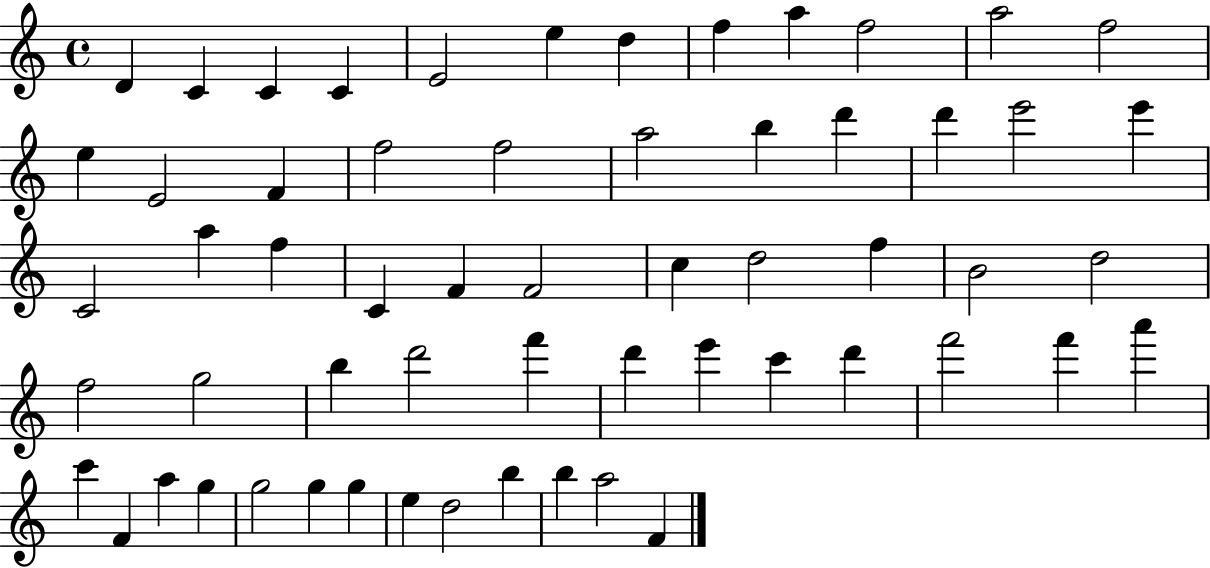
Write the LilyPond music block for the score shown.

{
  \clef treble
  \time 4/4
  \defaultTimeSignature
  \key c \major
  d'4 c'4 c'4 c'4 | e'2 e''4 d''4 | f''4 a''4 f''2 | a''2 f''2 | \break e''4 e'2 f'4 | f''2 f''2 | a''2 b''4 d'''4 | d'''4 e'''2 e'''4 | \break c'2 a''4 f''4 | c'4 f'4 f'2 | c''4 d''2 f''4 | b'2 d''2 | \break f''2 g''2 | b''4 d'''2 f'''4 | d'''4 e'''4 c'''4 d'''4 | f'''2 f'''4 a'''4 | \break c'''4 f'4 a''4 g''4 | g''2 g''4 g''4 | e''4 d''2 b''4 | b''4 a''2 f'4 | \break \bar "|."
}